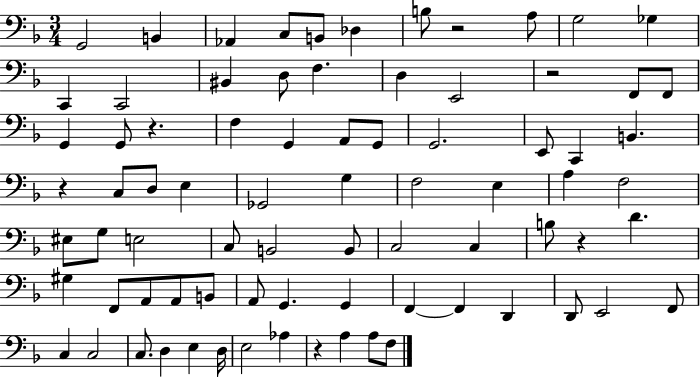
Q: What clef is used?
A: bass